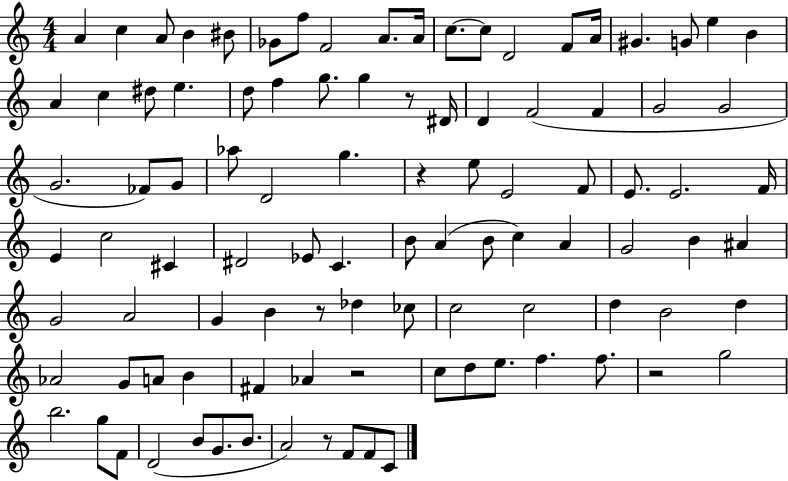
X:1
T:
M:4/4
L:1/8
K:C
A2 c2 A B2 ^B | _G f F4 A3/2 A/2 | c3/2- c D4 F A/2 | ^G3 =G e2 B2 |
A2 c2 ^d e3 | d f2 g3/2 g2 z ^D/2 | D2 (F4 F2 | G4 G4 |
G6 _F) G | _a D4 g3 | z2 e E4 F | E3/2 E6 F/2 |
E2 c4 ^C2 | ^D4 _E C3 | B (A2 B c2) A2 | G4 B2 ^A2 |
G4 A4 | G2 B2 z _d2 _c | c4 c4 | d2 B4 d2 |
_A4 G =A B2 | ^F2 _A2 z4 | c d e3/2 f3 f3/2 | z4 g4 |
b6 g F | (D4 B G3/2 B3/2 | A4) z F F C |]